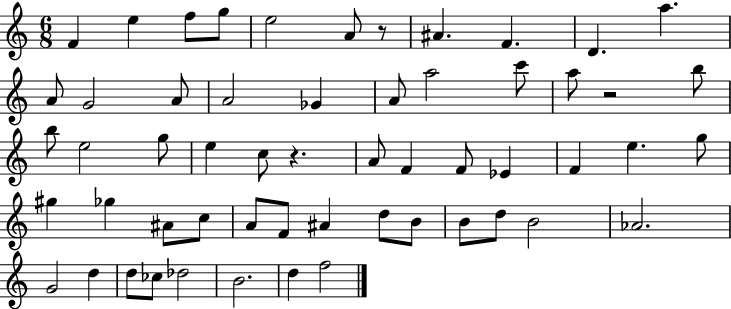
{
  \clef treble
  \numericTimeSignature
  \time 6/8
  \key c \major
  f'4 e''4 f''8 g''8 | e''2 a'8 r8 | ais'4. f'4. | d'4. a''4. | \break a'8 g'2 a'8 | a'2 ges'4 | a'8 a''2 c'''8 | a''8 r2 b''8 | \break b''8 e''2 g''8 | e''4 c''8 r4. | a'8 f'4 f'8 ees'4 | f'4 e''4. g''8 | \break gis''4 ges''4 ais'8 c''8 | a'8 f'8 ais'4 d''8 b'8 | b'8 d''8 b'2 | aes'2. | \break g'2 d''4 | d''8 ces''8 des''2 | b'2. | d''4 f''2 | \break \bar "|."
}